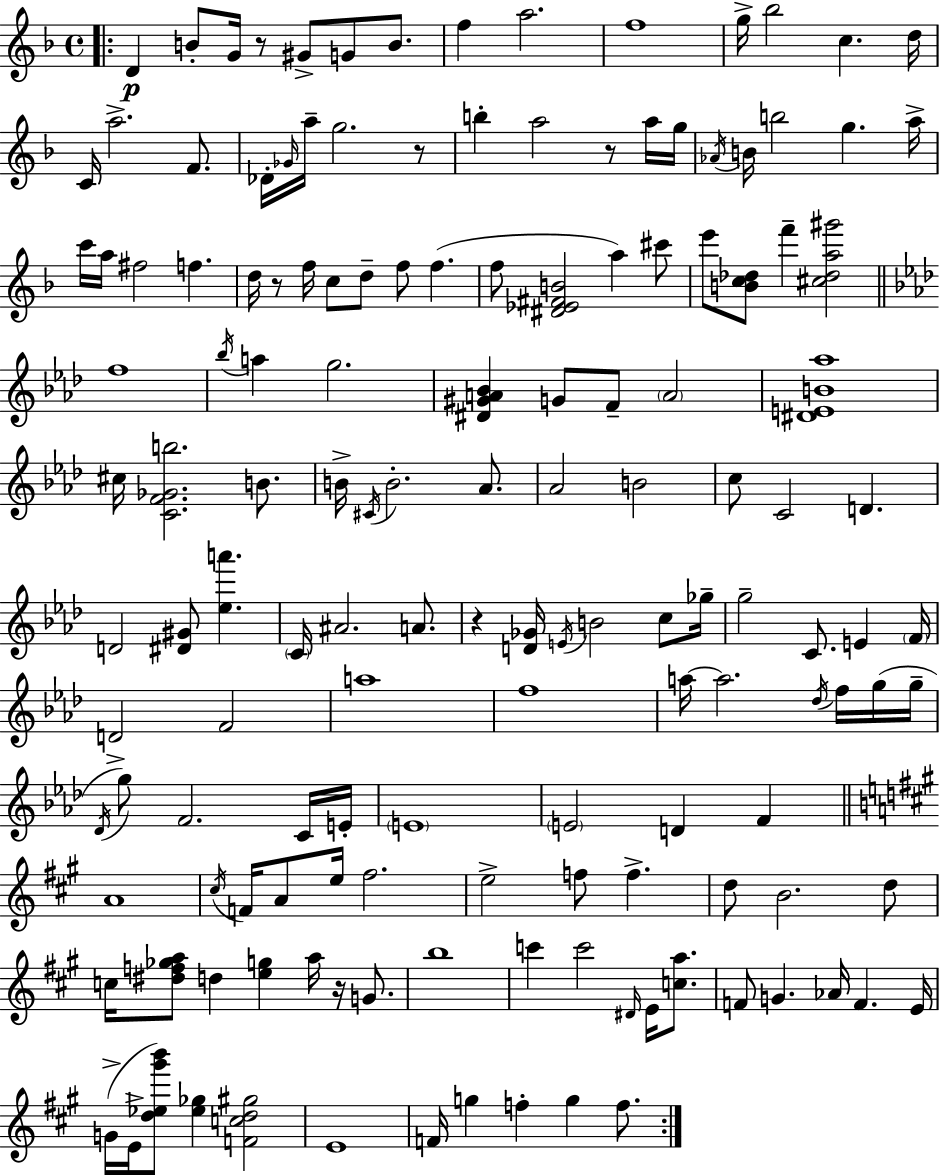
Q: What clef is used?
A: treble